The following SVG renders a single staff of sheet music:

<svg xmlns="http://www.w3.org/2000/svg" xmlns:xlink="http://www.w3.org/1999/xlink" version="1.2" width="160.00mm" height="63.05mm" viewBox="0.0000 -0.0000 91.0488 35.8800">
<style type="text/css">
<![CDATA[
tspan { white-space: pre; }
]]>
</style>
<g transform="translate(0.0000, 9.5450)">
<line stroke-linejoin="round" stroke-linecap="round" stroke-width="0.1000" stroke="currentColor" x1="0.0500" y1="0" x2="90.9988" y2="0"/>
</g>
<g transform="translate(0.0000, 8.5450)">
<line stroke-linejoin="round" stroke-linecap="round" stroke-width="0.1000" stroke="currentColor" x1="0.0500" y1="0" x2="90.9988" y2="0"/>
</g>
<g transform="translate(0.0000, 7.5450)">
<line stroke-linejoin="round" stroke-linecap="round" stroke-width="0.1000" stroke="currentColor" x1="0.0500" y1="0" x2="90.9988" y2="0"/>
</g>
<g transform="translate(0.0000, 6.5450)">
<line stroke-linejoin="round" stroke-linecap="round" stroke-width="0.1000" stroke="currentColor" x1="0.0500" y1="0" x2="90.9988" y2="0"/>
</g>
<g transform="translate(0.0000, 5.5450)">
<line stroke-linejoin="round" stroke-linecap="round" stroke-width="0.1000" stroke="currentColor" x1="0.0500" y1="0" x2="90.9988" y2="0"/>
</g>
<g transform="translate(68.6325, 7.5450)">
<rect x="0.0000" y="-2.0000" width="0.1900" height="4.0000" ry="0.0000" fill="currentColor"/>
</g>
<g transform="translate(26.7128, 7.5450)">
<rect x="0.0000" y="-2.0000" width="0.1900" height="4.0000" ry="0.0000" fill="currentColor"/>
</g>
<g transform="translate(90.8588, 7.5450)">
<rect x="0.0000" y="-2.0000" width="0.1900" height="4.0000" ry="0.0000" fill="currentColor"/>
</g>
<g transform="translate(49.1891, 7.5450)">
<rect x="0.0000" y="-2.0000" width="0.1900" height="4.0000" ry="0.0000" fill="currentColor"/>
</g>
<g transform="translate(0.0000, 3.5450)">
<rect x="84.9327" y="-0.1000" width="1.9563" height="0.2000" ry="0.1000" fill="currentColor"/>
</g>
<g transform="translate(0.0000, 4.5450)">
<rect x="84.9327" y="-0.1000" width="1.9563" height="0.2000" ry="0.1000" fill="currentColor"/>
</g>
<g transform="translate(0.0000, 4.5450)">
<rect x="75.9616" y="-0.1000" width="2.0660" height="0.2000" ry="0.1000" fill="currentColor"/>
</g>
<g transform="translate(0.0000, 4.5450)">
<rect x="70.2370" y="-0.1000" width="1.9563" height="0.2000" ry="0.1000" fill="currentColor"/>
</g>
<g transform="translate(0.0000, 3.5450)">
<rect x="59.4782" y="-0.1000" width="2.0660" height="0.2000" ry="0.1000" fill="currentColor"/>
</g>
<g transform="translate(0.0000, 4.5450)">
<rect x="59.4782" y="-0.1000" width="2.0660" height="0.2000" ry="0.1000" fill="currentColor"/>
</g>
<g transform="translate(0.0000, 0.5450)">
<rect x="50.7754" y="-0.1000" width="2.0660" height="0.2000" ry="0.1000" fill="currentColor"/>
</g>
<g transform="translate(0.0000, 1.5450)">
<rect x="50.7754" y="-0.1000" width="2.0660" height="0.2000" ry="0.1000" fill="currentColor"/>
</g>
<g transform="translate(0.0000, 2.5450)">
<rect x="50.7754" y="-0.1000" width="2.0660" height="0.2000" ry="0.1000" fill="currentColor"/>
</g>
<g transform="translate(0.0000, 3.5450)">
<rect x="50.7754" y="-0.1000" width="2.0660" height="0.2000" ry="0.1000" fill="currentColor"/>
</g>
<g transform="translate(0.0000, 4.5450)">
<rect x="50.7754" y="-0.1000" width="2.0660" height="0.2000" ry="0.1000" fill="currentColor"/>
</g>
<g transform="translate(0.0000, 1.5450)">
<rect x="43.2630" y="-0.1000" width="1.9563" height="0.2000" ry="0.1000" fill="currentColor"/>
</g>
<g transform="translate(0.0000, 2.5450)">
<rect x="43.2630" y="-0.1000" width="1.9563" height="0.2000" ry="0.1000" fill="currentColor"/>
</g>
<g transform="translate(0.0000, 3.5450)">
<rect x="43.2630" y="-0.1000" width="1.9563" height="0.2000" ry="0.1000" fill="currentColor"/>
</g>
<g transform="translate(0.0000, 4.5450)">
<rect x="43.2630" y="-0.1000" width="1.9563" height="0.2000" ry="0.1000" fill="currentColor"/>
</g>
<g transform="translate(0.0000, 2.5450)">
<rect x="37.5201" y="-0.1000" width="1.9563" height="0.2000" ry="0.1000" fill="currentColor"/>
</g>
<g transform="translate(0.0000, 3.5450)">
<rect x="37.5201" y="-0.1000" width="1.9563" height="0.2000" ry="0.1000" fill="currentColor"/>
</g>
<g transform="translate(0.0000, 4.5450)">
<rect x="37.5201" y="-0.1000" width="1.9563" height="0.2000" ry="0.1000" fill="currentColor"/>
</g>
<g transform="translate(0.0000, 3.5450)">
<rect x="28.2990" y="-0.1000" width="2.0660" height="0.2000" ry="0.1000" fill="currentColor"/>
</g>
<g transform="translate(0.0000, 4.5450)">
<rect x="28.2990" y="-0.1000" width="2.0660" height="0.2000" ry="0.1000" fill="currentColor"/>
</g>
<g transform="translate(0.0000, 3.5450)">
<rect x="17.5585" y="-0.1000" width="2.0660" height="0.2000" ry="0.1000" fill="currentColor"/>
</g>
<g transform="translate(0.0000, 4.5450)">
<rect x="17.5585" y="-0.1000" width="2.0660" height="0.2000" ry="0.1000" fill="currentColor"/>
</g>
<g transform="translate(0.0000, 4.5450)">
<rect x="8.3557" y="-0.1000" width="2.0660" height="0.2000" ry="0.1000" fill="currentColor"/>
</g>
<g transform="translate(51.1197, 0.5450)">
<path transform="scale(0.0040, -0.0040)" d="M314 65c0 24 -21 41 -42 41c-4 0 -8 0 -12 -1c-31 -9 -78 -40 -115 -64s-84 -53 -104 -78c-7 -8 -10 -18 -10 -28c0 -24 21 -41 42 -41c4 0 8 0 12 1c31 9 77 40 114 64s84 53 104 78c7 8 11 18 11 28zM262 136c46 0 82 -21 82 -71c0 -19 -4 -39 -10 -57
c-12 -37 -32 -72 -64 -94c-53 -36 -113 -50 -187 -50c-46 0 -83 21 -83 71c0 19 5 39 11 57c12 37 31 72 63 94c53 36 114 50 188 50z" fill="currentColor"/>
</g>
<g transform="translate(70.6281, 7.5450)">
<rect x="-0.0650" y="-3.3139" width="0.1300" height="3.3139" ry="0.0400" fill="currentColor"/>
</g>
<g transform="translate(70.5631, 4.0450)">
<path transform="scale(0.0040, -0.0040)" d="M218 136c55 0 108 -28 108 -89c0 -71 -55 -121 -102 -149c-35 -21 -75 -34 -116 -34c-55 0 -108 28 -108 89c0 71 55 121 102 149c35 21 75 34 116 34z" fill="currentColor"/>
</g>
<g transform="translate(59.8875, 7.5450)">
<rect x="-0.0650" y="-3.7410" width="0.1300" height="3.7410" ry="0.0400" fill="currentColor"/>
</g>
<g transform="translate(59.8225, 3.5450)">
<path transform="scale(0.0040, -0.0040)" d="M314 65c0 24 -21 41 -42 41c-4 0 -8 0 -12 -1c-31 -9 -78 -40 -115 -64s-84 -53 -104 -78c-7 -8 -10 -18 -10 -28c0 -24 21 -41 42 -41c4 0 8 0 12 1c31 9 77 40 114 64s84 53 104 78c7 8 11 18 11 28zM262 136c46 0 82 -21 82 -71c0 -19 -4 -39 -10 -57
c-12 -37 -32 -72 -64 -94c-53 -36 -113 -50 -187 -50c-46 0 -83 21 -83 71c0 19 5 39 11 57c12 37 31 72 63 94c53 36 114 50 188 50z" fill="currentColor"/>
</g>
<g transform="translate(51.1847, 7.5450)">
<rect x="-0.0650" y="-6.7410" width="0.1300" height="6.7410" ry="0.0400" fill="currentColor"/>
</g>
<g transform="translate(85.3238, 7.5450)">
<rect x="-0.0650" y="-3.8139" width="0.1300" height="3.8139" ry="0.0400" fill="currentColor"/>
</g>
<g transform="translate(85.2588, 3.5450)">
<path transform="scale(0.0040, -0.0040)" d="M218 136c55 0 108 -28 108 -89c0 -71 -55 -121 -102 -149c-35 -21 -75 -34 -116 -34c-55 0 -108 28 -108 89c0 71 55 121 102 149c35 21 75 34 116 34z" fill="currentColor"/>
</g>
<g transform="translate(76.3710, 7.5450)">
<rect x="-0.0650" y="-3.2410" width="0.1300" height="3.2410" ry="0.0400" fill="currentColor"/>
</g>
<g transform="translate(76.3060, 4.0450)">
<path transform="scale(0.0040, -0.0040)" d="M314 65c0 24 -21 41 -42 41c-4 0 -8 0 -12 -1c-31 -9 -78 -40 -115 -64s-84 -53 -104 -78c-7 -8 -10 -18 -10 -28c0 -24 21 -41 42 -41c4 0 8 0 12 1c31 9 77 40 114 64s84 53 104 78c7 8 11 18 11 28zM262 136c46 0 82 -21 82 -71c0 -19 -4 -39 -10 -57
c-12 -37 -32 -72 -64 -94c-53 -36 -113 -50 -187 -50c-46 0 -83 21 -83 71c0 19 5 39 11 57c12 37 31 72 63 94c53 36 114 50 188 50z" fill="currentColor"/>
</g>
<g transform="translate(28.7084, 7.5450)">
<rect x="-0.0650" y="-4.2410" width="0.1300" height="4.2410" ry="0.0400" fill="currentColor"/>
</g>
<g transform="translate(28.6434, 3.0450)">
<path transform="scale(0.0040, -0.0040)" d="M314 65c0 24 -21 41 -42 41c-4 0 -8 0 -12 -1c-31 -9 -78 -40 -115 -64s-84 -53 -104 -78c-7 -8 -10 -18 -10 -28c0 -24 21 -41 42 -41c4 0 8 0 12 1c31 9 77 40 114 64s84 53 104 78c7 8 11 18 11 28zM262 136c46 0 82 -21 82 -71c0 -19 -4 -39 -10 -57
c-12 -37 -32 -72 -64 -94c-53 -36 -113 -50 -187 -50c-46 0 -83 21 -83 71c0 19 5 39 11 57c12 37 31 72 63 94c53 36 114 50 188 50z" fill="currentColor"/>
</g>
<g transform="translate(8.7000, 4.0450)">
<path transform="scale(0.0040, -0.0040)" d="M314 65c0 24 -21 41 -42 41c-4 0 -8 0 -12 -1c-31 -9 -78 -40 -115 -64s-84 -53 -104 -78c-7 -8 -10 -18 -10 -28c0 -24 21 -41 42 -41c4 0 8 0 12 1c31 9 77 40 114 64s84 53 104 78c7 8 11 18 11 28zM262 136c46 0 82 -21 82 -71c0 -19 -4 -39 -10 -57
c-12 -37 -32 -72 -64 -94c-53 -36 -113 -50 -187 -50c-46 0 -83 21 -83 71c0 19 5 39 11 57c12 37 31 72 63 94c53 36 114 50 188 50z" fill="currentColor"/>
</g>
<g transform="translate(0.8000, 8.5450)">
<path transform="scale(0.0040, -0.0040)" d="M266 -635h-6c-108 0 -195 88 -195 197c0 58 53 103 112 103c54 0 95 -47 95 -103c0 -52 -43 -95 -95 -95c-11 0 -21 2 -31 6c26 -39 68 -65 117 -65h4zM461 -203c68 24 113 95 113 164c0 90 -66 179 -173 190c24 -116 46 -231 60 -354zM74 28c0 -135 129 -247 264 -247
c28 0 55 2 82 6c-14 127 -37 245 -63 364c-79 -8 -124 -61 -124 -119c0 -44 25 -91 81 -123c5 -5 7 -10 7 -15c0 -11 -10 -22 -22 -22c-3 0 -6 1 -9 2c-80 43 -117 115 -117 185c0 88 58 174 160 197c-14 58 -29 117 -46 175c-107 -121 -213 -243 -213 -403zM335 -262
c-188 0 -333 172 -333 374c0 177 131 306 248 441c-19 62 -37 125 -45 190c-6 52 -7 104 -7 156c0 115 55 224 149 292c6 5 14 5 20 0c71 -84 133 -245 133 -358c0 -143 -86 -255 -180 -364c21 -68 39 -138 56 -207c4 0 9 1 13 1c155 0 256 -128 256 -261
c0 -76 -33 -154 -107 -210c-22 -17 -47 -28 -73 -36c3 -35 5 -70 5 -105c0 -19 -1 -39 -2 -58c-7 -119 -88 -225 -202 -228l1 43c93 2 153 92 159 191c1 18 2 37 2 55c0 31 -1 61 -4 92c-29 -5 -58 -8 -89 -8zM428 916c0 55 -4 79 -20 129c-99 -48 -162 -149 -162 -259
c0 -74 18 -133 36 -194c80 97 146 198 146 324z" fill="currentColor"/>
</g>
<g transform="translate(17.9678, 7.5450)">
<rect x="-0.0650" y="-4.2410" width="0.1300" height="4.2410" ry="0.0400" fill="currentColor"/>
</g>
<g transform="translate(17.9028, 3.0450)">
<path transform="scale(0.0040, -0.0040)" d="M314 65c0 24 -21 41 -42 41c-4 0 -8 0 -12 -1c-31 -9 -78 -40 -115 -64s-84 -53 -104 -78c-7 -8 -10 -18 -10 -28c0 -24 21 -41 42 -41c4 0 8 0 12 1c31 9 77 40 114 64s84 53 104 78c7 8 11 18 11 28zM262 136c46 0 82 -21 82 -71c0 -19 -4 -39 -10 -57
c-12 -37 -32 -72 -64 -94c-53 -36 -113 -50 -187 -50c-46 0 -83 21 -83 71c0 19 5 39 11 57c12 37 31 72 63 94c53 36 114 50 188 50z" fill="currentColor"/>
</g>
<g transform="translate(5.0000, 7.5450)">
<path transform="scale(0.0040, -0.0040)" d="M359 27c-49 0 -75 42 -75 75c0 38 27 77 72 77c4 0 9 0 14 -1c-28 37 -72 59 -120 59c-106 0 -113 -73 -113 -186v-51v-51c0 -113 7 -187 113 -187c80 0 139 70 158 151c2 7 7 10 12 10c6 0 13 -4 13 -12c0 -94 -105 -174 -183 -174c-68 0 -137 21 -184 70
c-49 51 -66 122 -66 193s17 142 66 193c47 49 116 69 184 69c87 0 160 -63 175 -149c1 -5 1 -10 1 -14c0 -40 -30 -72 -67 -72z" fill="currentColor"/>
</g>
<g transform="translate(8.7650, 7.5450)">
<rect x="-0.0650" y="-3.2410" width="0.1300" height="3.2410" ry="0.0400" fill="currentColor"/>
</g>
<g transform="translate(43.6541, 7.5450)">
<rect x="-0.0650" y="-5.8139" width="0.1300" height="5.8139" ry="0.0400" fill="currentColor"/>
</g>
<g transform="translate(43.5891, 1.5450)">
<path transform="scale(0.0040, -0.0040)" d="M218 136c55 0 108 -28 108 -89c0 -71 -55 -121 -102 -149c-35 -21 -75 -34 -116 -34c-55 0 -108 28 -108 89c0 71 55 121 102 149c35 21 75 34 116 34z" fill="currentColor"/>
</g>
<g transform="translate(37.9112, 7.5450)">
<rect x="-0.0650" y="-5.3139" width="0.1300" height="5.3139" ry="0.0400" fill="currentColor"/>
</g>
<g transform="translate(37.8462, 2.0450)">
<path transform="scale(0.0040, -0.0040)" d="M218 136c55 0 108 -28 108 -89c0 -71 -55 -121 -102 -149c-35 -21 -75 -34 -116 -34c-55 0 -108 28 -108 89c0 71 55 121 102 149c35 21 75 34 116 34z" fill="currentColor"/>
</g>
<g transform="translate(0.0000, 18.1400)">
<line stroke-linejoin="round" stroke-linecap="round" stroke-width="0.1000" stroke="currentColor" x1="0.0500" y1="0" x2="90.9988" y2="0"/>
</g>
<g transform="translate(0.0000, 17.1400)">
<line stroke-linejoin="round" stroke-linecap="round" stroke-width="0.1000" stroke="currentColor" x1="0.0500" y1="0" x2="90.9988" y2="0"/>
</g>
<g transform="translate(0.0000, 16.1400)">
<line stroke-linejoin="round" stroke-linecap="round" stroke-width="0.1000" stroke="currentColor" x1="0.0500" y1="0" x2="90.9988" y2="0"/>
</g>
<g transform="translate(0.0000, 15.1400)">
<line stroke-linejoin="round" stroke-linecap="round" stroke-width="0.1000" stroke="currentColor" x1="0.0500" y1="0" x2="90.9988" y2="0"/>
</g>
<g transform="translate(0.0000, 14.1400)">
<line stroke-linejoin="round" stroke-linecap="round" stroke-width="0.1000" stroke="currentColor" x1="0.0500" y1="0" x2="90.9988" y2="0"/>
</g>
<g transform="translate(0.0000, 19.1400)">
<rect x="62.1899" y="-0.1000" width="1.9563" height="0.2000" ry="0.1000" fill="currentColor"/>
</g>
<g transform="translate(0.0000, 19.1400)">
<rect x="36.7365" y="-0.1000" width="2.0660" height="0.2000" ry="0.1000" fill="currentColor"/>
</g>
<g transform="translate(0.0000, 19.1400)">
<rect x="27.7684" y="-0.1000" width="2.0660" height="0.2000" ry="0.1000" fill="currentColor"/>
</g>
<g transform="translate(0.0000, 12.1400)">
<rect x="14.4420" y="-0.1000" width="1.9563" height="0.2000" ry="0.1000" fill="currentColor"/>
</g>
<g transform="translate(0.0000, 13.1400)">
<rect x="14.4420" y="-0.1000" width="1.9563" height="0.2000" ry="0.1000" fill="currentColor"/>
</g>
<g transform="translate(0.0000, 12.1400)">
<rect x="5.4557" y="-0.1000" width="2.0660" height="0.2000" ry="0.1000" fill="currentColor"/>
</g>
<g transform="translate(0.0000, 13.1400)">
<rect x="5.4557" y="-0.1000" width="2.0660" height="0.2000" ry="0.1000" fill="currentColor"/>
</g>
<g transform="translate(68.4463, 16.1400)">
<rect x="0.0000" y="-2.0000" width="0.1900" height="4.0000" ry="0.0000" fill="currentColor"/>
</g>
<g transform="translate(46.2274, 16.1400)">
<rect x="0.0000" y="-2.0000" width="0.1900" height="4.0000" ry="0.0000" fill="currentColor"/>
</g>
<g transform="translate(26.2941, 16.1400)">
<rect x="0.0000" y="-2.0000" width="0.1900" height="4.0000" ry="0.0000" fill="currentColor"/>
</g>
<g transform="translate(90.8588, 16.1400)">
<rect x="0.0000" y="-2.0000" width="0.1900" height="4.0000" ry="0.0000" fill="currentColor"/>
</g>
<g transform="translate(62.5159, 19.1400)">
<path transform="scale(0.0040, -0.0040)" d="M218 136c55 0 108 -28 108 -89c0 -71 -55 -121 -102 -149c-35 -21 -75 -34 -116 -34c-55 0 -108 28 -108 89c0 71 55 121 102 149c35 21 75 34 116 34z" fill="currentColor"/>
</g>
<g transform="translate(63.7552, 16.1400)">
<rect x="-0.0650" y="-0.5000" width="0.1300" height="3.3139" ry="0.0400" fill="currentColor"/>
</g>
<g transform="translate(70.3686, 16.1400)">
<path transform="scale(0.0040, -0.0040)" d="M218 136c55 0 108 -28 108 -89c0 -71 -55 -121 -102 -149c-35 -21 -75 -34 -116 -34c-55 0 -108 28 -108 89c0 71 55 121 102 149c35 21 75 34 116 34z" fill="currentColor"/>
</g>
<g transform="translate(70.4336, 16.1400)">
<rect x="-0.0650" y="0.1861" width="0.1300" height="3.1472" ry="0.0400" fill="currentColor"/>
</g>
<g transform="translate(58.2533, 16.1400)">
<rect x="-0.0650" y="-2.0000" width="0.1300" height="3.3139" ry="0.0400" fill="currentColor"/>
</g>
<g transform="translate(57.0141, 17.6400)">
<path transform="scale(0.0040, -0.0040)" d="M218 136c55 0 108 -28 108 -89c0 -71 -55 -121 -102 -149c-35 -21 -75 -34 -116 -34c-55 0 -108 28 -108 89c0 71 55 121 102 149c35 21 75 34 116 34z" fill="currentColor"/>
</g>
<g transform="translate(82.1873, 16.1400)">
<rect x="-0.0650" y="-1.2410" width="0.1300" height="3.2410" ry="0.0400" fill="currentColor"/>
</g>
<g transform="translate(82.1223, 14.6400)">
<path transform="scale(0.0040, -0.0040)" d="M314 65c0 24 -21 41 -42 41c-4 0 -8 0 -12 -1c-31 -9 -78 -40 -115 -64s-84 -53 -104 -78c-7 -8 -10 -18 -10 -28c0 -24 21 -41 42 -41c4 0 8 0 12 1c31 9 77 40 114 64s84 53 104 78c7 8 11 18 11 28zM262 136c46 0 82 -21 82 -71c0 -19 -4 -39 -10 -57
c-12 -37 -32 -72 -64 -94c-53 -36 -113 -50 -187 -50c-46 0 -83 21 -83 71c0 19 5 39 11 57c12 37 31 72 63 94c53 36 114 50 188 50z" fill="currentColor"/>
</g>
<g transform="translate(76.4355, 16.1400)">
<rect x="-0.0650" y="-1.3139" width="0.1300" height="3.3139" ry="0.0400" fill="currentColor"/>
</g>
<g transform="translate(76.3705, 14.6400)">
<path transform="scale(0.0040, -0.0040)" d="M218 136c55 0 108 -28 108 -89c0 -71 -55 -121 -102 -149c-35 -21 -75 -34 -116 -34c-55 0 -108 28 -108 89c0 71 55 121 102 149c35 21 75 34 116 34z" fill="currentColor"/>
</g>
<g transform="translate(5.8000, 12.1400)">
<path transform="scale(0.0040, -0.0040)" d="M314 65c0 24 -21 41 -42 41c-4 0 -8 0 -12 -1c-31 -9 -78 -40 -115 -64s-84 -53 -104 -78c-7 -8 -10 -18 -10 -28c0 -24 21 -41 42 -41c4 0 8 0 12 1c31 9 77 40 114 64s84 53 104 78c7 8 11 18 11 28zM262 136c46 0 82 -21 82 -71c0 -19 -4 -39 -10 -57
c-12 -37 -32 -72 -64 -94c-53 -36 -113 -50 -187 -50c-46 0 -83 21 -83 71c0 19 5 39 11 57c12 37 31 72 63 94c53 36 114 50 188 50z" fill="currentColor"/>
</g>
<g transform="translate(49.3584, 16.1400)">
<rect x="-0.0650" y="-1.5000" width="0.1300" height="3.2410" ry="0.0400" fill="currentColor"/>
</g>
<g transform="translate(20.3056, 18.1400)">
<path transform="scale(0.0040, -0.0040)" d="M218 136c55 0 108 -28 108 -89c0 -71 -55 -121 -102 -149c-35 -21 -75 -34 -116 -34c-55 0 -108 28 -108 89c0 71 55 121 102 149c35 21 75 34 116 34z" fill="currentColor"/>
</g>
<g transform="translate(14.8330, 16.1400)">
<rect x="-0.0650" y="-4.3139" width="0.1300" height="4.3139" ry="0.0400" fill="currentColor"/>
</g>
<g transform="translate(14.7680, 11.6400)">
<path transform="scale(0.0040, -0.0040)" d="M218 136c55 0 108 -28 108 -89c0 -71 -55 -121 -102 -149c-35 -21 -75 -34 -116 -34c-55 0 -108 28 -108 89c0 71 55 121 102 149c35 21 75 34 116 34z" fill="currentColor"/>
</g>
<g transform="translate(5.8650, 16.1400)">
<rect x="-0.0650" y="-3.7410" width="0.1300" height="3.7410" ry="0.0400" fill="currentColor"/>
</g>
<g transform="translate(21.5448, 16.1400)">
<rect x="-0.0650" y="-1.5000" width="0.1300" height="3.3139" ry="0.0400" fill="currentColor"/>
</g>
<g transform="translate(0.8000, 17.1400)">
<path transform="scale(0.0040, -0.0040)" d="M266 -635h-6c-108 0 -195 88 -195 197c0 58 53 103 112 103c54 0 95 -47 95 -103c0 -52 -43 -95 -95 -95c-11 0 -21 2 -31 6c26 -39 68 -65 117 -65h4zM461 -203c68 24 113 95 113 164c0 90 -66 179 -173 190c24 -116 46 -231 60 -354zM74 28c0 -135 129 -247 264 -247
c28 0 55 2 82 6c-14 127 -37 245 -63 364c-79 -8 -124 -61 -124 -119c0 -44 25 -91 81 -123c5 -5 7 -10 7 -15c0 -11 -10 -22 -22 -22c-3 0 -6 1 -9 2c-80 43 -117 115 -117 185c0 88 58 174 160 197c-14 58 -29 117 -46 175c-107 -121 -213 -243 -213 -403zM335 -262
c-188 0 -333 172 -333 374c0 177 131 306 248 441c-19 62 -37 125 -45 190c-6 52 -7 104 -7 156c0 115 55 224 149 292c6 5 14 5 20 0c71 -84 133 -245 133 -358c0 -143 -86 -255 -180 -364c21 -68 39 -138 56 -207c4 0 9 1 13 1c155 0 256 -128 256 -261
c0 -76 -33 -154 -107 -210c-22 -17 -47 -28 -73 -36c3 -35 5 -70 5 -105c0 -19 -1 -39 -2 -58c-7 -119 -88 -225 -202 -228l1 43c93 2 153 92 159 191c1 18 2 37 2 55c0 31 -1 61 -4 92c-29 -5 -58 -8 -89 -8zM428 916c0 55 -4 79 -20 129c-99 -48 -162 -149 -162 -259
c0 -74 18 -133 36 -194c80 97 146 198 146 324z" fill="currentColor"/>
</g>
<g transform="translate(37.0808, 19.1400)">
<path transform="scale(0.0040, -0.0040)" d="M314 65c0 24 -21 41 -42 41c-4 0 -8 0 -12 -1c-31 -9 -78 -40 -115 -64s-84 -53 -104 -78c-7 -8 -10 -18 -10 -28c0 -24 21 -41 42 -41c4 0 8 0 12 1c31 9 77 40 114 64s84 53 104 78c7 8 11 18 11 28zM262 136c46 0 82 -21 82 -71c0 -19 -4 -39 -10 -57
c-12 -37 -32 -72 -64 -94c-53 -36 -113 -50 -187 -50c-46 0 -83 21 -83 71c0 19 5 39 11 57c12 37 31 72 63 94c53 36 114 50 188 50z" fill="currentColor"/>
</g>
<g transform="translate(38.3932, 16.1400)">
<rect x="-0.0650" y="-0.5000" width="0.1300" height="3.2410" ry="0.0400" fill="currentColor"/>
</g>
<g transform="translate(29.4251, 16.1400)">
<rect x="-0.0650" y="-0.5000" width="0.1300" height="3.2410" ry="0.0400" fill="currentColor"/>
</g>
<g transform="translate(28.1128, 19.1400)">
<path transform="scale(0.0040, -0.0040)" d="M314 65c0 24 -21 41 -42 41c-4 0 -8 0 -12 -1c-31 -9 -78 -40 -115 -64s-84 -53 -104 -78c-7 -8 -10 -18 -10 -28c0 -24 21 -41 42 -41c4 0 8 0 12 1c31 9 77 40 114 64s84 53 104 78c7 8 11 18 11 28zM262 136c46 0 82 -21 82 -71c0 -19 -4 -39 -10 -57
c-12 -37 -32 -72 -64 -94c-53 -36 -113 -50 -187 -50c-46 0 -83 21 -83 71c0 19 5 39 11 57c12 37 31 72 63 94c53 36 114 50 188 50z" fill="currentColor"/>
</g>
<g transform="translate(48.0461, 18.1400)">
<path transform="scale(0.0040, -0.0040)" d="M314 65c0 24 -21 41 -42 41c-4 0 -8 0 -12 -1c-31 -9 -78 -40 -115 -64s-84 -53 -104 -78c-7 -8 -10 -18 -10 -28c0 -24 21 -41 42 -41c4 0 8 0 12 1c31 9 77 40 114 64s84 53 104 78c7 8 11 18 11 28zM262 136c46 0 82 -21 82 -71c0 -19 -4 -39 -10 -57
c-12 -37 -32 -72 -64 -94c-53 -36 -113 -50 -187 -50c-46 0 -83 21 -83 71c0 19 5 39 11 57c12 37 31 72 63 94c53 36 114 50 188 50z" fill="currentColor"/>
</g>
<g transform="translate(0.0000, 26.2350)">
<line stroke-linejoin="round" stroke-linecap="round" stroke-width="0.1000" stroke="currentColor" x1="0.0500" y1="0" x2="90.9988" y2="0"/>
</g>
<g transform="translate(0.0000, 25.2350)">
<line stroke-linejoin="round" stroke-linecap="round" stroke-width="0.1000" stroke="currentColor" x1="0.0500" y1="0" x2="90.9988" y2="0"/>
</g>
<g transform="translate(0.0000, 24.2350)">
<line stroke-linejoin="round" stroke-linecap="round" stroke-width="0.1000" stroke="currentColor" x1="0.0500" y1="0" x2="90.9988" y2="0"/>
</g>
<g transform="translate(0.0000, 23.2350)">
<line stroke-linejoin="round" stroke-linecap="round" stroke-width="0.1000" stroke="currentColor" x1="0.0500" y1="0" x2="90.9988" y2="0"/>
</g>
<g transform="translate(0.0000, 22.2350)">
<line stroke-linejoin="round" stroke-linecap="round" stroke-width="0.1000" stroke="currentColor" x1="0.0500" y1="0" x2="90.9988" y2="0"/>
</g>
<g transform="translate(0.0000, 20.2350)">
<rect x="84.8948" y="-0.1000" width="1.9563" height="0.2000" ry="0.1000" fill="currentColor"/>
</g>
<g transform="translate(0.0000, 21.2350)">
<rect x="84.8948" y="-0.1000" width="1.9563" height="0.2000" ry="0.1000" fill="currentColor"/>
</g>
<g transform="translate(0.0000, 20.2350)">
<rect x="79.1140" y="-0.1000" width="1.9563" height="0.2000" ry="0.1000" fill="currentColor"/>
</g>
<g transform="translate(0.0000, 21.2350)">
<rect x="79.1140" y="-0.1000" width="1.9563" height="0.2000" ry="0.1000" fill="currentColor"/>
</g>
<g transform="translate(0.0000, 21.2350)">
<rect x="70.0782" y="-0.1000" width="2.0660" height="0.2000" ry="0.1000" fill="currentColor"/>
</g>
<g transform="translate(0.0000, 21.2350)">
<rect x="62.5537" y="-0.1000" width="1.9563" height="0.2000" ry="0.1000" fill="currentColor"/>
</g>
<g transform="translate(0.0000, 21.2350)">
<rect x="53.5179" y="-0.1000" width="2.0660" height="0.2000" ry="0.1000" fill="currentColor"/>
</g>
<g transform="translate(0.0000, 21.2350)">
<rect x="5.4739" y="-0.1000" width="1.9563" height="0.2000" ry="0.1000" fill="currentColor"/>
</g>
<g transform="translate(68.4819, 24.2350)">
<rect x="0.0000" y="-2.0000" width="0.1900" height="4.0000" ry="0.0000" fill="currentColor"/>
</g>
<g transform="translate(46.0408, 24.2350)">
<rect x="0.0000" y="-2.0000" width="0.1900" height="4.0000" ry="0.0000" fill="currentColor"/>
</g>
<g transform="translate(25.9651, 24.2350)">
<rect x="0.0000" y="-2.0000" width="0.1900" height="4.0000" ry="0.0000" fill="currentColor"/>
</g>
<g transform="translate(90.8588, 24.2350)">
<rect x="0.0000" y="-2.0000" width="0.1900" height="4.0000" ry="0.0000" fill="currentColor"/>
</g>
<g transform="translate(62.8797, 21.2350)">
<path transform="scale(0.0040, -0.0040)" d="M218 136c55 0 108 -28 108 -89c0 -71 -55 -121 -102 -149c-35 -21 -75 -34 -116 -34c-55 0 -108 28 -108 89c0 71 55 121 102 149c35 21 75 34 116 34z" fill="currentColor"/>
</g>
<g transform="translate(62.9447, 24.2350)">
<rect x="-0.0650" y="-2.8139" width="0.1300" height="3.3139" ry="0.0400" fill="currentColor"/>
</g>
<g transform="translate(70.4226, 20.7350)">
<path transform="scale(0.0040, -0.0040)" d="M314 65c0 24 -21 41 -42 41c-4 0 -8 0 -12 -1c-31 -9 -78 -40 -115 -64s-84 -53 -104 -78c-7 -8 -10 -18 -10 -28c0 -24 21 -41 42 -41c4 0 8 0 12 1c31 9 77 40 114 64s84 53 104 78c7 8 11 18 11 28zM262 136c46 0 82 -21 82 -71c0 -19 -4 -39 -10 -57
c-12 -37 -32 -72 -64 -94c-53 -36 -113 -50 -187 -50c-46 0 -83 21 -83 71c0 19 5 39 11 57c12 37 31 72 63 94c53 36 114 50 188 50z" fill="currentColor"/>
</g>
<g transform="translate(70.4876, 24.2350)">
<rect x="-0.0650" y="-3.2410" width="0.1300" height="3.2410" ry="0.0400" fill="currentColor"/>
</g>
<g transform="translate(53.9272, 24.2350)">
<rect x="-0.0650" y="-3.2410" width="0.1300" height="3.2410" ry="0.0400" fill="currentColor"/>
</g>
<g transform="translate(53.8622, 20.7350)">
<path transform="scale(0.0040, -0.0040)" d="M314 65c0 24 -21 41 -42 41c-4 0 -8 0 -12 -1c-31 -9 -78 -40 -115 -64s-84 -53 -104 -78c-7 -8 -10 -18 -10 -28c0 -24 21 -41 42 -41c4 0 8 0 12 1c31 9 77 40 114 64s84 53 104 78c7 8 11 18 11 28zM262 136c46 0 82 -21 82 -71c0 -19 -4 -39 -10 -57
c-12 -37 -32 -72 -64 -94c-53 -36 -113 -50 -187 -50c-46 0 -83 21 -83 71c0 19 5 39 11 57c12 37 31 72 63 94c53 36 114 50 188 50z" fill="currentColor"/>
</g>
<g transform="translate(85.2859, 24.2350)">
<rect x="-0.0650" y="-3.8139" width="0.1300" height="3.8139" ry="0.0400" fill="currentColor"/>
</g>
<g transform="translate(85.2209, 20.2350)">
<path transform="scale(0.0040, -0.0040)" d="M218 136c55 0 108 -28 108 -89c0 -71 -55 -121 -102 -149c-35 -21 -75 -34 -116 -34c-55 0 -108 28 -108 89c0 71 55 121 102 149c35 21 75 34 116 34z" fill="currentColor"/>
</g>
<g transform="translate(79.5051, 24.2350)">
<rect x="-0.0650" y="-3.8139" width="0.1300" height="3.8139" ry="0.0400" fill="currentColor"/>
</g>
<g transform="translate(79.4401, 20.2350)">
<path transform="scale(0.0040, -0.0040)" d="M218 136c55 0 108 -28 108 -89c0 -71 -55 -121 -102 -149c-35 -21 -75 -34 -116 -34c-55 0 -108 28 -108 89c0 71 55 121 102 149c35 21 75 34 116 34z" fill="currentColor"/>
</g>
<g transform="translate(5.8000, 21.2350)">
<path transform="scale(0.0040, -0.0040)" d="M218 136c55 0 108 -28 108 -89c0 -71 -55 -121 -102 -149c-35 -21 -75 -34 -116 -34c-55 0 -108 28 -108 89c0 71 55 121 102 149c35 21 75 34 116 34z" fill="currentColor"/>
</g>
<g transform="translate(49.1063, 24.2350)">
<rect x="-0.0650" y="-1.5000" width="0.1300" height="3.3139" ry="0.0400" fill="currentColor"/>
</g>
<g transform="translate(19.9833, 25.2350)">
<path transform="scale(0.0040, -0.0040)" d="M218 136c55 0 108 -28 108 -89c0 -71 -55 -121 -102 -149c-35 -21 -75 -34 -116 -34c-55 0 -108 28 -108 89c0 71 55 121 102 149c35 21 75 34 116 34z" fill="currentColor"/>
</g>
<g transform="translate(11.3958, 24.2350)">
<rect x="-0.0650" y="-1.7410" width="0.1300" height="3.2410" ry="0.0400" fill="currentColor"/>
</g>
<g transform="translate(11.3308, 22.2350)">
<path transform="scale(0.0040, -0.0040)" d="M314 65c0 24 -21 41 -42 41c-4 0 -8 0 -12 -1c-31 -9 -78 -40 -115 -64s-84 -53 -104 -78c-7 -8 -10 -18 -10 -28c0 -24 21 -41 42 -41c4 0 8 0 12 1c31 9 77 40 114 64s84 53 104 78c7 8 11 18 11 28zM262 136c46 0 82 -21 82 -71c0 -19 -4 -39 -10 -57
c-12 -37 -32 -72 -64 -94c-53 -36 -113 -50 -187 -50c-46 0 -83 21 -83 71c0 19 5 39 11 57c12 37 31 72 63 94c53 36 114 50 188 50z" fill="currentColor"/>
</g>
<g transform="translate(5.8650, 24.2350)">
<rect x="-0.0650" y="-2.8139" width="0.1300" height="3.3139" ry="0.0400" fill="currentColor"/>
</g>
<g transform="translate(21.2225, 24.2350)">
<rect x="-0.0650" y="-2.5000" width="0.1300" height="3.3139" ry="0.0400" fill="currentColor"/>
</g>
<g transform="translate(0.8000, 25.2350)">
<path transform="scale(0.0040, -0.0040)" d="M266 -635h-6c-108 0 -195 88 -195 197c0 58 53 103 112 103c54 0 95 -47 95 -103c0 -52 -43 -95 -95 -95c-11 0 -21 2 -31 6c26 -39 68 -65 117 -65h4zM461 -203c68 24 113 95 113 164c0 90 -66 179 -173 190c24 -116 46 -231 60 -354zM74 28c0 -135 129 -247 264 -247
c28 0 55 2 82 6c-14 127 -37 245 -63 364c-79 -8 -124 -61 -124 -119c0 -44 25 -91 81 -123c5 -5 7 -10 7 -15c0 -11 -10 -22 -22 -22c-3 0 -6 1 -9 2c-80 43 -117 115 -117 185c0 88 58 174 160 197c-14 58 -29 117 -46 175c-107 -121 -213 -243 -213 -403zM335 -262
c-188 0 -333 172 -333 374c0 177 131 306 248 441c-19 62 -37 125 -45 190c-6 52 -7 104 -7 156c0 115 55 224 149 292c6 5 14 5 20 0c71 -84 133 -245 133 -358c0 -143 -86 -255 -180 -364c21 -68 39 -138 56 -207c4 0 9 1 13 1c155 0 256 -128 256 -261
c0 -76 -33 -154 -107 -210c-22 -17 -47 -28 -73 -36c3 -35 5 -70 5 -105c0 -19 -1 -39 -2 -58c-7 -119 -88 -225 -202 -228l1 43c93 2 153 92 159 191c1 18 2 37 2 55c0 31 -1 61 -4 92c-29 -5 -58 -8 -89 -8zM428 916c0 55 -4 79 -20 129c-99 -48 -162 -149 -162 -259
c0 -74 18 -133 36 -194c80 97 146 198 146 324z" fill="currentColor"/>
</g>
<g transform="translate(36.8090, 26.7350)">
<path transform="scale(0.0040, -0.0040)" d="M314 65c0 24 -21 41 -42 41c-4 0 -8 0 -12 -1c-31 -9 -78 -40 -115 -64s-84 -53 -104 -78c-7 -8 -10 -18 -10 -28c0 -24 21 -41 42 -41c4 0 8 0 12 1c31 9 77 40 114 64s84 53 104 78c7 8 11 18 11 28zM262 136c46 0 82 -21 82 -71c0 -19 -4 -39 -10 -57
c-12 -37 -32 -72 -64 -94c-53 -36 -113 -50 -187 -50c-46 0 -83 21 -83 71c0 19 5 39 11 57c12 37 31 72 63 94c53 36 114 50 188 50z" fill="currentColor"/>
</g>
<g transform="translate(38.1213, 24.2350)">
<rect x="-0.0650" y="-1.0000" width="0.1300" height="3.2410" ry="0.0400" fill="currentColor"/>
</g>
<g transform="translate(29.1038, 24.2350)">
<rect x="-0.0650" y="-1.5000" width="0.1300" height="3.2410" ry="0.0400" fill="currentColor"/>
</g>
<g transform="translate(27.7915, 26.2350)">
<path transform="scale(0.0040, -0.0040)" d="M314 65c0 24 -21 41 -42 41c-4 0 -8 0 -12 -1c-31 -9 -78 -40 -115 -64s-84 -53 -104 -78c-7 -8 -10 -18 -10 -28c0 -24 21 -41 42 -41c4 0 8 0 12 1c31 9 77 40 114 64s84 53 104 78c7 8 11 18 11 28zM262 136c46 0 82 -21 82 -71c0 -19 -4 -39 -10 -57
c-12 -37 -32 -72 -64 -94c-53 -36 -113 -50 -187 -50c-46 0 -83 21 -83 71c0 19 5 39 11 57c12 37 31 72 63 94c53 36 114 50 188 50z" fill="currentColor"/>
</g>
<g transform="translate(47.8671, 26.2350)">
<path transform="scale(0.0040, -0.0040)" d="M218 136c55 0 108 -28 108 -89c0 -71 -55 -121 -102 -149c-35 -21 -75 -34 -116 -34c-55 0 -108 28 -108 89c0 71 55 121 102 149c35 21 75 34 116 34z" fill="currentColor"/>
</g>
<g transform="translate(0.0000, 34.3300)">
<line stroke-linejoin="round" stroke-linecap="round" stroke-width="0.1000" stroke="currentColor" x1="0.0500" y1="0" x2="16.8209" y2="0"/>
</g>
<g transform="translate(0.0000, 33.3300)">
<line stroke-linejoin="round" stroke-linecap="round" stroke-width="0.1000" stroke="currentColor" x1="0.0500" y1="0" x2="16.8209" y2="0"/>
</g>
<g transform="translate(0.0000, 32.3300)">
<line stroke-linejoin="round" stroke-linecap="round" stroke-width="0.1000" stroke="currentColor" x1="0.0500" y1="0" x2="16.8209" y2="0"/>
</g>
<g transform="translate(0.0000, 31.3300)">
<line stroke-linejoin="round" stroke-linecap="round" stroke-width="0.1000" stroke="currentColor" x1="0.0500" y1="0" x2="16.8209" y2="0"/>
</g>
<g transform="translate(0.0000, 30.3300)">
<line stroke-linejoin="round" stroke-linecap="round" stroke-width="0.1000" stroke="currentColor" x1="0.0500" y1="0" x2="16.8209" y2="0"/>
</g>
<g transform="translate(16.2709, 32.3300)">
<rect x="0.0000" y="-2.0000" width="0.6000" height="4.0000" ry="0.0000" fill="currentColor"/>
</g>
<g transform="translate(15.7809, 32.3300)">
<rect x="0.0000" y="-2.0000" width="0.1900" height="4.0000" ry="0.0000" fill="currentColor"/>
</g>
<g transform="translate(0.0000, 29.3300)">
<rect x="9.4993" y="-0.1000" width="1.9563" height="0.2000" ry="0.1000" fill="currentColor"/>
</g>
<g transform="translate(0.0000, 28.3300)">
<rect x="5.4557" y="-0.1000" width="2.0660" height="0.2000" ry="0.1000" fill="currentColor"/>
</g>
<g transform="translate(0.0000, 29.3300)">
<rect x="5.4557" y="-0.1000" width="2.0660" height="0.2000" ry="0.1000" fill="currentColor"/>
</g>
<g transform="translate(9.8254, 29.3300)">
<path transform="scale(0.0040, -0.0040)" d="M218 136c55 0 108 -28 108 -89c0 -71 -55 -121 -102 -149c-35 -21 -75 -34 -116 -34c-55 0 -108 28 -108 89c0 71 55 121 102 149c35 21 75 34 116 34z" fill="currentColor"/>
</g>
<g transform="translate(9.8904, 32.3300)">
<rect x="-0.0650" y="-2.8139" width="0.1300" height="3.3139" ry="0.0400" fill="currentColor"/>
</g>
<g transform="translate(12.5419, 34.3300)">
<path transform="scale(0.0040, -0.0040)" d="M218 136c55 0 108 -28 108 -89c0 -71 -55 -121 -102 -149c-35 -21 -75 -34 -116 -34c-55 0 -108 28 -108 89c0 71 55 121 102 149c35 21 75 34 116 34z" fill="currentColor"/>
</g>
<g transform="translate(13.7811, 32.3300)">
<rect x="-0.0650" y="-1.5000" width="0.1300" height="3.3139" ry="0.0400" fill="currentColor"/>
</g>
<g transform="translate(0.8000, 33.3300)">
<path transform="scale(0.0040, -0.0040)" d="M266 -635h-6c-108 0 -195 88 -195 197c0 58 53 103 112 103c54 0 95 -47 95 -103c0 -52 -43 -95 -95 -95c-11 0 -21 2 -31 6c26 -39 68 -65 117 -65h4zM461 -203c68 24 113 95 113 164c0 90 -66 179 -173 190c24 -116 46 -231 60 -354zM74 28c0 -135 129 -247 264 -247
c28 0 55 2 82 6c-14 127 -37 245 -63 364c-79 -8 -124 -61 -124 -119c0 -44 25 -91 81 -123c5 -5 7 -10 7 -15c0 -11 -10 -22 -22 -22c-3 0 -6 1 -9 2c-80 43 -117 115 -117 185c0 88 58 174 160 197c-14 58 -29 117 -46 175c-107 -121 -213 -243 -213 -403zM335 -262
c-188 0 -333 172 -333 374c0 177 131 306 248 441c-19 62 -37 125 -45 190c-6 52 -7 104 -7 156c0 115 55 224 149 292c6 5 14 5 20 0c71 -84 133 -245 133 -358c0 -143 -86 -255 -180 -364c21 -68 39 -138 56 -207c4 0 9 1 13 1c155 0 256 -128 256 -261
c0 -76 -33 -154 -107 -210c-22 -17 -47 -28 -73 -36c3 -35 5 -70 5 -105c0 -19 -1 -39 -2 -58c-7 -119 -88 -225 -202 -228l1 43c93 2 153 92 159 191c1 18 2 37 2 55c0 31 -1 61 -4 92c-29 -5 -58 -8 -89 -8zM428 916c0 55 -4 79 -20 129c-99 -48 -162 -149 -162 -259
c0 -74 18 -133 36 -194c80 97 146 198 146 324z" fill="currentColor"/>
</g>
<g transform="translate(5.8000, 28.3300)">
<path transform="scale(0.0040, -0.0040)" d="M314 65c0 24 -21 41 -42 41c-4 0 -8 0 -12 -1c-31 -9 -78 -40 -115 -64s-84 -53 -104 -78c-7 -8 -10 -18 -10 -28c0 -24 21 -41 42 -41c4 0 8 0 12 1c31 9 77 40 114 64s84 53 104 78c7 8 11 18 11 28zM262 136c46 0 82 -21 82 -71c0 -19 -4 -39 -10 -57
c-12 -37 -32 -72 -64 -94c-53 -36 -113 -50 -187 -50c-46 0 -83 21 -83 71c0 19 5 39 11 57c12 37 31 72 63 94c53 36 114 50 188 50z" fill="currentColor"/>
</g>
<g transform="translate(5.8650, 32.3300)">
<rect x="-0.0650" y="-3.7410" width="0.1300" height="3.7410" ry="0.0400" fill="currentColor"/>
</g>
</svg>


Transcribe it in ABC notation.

X:1
T:
M:C
L:1/8
K:C
b4 d'4 | d'4 f'2 g'2 | b'4 c'4 | b2 b4 c'2 |
c'4 d'2 E2 | C4 C4 | E4 F2 C2 | B2 e2 e4 |
a2 f4 G2 | E4 D4 | E2 b4 a2 | b4 c'2 c'2 |
c'4 a2 E2 |]